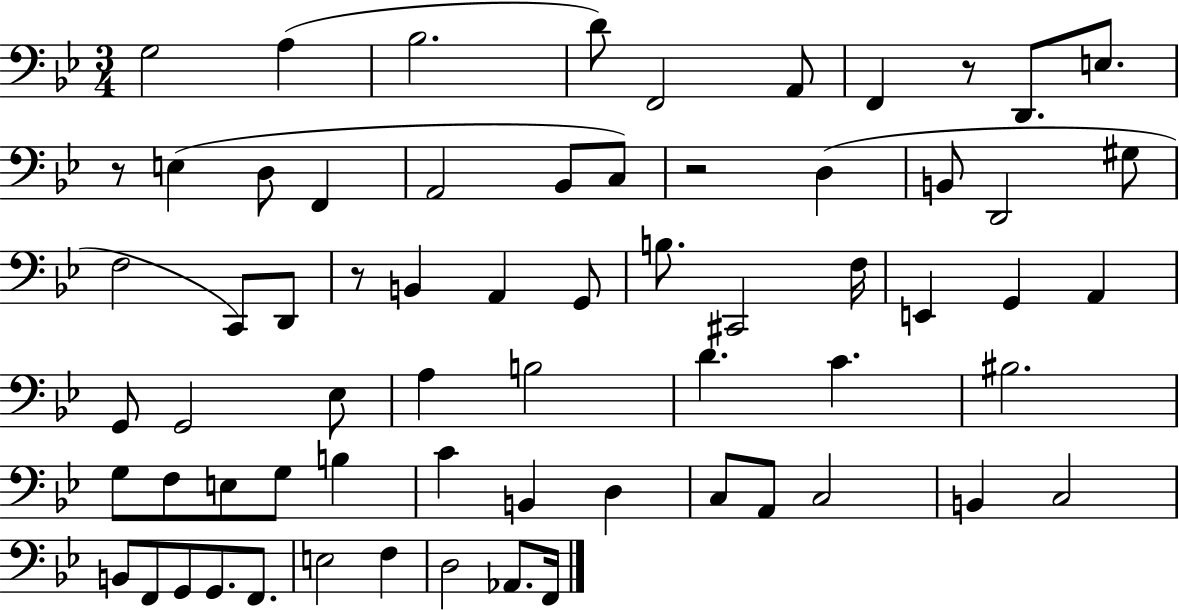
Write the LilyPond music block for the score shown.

{
  \clef bass
  \numericTimeSignature
  \time 3/4
  \key bes \major
  g2 a4( | bes2. | d'8) f,2 a,8 | f,4 r8 d,8. e8. | \break r8 e4( d8 f,4 | a,2 bes,8 c8) | r2 d4( | b,8 d,2 gis8 | \break f2 c,8) d,8 | r8 b,4 a,4 g,8 | b8. cis,2 f16 | e,4 g,4 a,4 | \break g,8 g,2 ees8 | a4 b2 | d'4. c'4. | bis2. | \break g8 f8 e8 g8 b4 | c'4 b,4 d4 | c8 a,8 c2 | b,4 c2 | \break b,8 f,8 g,8 g,8. f,8. | e2 f4 | d2 aes,8. f,16 | \bar "|."
}